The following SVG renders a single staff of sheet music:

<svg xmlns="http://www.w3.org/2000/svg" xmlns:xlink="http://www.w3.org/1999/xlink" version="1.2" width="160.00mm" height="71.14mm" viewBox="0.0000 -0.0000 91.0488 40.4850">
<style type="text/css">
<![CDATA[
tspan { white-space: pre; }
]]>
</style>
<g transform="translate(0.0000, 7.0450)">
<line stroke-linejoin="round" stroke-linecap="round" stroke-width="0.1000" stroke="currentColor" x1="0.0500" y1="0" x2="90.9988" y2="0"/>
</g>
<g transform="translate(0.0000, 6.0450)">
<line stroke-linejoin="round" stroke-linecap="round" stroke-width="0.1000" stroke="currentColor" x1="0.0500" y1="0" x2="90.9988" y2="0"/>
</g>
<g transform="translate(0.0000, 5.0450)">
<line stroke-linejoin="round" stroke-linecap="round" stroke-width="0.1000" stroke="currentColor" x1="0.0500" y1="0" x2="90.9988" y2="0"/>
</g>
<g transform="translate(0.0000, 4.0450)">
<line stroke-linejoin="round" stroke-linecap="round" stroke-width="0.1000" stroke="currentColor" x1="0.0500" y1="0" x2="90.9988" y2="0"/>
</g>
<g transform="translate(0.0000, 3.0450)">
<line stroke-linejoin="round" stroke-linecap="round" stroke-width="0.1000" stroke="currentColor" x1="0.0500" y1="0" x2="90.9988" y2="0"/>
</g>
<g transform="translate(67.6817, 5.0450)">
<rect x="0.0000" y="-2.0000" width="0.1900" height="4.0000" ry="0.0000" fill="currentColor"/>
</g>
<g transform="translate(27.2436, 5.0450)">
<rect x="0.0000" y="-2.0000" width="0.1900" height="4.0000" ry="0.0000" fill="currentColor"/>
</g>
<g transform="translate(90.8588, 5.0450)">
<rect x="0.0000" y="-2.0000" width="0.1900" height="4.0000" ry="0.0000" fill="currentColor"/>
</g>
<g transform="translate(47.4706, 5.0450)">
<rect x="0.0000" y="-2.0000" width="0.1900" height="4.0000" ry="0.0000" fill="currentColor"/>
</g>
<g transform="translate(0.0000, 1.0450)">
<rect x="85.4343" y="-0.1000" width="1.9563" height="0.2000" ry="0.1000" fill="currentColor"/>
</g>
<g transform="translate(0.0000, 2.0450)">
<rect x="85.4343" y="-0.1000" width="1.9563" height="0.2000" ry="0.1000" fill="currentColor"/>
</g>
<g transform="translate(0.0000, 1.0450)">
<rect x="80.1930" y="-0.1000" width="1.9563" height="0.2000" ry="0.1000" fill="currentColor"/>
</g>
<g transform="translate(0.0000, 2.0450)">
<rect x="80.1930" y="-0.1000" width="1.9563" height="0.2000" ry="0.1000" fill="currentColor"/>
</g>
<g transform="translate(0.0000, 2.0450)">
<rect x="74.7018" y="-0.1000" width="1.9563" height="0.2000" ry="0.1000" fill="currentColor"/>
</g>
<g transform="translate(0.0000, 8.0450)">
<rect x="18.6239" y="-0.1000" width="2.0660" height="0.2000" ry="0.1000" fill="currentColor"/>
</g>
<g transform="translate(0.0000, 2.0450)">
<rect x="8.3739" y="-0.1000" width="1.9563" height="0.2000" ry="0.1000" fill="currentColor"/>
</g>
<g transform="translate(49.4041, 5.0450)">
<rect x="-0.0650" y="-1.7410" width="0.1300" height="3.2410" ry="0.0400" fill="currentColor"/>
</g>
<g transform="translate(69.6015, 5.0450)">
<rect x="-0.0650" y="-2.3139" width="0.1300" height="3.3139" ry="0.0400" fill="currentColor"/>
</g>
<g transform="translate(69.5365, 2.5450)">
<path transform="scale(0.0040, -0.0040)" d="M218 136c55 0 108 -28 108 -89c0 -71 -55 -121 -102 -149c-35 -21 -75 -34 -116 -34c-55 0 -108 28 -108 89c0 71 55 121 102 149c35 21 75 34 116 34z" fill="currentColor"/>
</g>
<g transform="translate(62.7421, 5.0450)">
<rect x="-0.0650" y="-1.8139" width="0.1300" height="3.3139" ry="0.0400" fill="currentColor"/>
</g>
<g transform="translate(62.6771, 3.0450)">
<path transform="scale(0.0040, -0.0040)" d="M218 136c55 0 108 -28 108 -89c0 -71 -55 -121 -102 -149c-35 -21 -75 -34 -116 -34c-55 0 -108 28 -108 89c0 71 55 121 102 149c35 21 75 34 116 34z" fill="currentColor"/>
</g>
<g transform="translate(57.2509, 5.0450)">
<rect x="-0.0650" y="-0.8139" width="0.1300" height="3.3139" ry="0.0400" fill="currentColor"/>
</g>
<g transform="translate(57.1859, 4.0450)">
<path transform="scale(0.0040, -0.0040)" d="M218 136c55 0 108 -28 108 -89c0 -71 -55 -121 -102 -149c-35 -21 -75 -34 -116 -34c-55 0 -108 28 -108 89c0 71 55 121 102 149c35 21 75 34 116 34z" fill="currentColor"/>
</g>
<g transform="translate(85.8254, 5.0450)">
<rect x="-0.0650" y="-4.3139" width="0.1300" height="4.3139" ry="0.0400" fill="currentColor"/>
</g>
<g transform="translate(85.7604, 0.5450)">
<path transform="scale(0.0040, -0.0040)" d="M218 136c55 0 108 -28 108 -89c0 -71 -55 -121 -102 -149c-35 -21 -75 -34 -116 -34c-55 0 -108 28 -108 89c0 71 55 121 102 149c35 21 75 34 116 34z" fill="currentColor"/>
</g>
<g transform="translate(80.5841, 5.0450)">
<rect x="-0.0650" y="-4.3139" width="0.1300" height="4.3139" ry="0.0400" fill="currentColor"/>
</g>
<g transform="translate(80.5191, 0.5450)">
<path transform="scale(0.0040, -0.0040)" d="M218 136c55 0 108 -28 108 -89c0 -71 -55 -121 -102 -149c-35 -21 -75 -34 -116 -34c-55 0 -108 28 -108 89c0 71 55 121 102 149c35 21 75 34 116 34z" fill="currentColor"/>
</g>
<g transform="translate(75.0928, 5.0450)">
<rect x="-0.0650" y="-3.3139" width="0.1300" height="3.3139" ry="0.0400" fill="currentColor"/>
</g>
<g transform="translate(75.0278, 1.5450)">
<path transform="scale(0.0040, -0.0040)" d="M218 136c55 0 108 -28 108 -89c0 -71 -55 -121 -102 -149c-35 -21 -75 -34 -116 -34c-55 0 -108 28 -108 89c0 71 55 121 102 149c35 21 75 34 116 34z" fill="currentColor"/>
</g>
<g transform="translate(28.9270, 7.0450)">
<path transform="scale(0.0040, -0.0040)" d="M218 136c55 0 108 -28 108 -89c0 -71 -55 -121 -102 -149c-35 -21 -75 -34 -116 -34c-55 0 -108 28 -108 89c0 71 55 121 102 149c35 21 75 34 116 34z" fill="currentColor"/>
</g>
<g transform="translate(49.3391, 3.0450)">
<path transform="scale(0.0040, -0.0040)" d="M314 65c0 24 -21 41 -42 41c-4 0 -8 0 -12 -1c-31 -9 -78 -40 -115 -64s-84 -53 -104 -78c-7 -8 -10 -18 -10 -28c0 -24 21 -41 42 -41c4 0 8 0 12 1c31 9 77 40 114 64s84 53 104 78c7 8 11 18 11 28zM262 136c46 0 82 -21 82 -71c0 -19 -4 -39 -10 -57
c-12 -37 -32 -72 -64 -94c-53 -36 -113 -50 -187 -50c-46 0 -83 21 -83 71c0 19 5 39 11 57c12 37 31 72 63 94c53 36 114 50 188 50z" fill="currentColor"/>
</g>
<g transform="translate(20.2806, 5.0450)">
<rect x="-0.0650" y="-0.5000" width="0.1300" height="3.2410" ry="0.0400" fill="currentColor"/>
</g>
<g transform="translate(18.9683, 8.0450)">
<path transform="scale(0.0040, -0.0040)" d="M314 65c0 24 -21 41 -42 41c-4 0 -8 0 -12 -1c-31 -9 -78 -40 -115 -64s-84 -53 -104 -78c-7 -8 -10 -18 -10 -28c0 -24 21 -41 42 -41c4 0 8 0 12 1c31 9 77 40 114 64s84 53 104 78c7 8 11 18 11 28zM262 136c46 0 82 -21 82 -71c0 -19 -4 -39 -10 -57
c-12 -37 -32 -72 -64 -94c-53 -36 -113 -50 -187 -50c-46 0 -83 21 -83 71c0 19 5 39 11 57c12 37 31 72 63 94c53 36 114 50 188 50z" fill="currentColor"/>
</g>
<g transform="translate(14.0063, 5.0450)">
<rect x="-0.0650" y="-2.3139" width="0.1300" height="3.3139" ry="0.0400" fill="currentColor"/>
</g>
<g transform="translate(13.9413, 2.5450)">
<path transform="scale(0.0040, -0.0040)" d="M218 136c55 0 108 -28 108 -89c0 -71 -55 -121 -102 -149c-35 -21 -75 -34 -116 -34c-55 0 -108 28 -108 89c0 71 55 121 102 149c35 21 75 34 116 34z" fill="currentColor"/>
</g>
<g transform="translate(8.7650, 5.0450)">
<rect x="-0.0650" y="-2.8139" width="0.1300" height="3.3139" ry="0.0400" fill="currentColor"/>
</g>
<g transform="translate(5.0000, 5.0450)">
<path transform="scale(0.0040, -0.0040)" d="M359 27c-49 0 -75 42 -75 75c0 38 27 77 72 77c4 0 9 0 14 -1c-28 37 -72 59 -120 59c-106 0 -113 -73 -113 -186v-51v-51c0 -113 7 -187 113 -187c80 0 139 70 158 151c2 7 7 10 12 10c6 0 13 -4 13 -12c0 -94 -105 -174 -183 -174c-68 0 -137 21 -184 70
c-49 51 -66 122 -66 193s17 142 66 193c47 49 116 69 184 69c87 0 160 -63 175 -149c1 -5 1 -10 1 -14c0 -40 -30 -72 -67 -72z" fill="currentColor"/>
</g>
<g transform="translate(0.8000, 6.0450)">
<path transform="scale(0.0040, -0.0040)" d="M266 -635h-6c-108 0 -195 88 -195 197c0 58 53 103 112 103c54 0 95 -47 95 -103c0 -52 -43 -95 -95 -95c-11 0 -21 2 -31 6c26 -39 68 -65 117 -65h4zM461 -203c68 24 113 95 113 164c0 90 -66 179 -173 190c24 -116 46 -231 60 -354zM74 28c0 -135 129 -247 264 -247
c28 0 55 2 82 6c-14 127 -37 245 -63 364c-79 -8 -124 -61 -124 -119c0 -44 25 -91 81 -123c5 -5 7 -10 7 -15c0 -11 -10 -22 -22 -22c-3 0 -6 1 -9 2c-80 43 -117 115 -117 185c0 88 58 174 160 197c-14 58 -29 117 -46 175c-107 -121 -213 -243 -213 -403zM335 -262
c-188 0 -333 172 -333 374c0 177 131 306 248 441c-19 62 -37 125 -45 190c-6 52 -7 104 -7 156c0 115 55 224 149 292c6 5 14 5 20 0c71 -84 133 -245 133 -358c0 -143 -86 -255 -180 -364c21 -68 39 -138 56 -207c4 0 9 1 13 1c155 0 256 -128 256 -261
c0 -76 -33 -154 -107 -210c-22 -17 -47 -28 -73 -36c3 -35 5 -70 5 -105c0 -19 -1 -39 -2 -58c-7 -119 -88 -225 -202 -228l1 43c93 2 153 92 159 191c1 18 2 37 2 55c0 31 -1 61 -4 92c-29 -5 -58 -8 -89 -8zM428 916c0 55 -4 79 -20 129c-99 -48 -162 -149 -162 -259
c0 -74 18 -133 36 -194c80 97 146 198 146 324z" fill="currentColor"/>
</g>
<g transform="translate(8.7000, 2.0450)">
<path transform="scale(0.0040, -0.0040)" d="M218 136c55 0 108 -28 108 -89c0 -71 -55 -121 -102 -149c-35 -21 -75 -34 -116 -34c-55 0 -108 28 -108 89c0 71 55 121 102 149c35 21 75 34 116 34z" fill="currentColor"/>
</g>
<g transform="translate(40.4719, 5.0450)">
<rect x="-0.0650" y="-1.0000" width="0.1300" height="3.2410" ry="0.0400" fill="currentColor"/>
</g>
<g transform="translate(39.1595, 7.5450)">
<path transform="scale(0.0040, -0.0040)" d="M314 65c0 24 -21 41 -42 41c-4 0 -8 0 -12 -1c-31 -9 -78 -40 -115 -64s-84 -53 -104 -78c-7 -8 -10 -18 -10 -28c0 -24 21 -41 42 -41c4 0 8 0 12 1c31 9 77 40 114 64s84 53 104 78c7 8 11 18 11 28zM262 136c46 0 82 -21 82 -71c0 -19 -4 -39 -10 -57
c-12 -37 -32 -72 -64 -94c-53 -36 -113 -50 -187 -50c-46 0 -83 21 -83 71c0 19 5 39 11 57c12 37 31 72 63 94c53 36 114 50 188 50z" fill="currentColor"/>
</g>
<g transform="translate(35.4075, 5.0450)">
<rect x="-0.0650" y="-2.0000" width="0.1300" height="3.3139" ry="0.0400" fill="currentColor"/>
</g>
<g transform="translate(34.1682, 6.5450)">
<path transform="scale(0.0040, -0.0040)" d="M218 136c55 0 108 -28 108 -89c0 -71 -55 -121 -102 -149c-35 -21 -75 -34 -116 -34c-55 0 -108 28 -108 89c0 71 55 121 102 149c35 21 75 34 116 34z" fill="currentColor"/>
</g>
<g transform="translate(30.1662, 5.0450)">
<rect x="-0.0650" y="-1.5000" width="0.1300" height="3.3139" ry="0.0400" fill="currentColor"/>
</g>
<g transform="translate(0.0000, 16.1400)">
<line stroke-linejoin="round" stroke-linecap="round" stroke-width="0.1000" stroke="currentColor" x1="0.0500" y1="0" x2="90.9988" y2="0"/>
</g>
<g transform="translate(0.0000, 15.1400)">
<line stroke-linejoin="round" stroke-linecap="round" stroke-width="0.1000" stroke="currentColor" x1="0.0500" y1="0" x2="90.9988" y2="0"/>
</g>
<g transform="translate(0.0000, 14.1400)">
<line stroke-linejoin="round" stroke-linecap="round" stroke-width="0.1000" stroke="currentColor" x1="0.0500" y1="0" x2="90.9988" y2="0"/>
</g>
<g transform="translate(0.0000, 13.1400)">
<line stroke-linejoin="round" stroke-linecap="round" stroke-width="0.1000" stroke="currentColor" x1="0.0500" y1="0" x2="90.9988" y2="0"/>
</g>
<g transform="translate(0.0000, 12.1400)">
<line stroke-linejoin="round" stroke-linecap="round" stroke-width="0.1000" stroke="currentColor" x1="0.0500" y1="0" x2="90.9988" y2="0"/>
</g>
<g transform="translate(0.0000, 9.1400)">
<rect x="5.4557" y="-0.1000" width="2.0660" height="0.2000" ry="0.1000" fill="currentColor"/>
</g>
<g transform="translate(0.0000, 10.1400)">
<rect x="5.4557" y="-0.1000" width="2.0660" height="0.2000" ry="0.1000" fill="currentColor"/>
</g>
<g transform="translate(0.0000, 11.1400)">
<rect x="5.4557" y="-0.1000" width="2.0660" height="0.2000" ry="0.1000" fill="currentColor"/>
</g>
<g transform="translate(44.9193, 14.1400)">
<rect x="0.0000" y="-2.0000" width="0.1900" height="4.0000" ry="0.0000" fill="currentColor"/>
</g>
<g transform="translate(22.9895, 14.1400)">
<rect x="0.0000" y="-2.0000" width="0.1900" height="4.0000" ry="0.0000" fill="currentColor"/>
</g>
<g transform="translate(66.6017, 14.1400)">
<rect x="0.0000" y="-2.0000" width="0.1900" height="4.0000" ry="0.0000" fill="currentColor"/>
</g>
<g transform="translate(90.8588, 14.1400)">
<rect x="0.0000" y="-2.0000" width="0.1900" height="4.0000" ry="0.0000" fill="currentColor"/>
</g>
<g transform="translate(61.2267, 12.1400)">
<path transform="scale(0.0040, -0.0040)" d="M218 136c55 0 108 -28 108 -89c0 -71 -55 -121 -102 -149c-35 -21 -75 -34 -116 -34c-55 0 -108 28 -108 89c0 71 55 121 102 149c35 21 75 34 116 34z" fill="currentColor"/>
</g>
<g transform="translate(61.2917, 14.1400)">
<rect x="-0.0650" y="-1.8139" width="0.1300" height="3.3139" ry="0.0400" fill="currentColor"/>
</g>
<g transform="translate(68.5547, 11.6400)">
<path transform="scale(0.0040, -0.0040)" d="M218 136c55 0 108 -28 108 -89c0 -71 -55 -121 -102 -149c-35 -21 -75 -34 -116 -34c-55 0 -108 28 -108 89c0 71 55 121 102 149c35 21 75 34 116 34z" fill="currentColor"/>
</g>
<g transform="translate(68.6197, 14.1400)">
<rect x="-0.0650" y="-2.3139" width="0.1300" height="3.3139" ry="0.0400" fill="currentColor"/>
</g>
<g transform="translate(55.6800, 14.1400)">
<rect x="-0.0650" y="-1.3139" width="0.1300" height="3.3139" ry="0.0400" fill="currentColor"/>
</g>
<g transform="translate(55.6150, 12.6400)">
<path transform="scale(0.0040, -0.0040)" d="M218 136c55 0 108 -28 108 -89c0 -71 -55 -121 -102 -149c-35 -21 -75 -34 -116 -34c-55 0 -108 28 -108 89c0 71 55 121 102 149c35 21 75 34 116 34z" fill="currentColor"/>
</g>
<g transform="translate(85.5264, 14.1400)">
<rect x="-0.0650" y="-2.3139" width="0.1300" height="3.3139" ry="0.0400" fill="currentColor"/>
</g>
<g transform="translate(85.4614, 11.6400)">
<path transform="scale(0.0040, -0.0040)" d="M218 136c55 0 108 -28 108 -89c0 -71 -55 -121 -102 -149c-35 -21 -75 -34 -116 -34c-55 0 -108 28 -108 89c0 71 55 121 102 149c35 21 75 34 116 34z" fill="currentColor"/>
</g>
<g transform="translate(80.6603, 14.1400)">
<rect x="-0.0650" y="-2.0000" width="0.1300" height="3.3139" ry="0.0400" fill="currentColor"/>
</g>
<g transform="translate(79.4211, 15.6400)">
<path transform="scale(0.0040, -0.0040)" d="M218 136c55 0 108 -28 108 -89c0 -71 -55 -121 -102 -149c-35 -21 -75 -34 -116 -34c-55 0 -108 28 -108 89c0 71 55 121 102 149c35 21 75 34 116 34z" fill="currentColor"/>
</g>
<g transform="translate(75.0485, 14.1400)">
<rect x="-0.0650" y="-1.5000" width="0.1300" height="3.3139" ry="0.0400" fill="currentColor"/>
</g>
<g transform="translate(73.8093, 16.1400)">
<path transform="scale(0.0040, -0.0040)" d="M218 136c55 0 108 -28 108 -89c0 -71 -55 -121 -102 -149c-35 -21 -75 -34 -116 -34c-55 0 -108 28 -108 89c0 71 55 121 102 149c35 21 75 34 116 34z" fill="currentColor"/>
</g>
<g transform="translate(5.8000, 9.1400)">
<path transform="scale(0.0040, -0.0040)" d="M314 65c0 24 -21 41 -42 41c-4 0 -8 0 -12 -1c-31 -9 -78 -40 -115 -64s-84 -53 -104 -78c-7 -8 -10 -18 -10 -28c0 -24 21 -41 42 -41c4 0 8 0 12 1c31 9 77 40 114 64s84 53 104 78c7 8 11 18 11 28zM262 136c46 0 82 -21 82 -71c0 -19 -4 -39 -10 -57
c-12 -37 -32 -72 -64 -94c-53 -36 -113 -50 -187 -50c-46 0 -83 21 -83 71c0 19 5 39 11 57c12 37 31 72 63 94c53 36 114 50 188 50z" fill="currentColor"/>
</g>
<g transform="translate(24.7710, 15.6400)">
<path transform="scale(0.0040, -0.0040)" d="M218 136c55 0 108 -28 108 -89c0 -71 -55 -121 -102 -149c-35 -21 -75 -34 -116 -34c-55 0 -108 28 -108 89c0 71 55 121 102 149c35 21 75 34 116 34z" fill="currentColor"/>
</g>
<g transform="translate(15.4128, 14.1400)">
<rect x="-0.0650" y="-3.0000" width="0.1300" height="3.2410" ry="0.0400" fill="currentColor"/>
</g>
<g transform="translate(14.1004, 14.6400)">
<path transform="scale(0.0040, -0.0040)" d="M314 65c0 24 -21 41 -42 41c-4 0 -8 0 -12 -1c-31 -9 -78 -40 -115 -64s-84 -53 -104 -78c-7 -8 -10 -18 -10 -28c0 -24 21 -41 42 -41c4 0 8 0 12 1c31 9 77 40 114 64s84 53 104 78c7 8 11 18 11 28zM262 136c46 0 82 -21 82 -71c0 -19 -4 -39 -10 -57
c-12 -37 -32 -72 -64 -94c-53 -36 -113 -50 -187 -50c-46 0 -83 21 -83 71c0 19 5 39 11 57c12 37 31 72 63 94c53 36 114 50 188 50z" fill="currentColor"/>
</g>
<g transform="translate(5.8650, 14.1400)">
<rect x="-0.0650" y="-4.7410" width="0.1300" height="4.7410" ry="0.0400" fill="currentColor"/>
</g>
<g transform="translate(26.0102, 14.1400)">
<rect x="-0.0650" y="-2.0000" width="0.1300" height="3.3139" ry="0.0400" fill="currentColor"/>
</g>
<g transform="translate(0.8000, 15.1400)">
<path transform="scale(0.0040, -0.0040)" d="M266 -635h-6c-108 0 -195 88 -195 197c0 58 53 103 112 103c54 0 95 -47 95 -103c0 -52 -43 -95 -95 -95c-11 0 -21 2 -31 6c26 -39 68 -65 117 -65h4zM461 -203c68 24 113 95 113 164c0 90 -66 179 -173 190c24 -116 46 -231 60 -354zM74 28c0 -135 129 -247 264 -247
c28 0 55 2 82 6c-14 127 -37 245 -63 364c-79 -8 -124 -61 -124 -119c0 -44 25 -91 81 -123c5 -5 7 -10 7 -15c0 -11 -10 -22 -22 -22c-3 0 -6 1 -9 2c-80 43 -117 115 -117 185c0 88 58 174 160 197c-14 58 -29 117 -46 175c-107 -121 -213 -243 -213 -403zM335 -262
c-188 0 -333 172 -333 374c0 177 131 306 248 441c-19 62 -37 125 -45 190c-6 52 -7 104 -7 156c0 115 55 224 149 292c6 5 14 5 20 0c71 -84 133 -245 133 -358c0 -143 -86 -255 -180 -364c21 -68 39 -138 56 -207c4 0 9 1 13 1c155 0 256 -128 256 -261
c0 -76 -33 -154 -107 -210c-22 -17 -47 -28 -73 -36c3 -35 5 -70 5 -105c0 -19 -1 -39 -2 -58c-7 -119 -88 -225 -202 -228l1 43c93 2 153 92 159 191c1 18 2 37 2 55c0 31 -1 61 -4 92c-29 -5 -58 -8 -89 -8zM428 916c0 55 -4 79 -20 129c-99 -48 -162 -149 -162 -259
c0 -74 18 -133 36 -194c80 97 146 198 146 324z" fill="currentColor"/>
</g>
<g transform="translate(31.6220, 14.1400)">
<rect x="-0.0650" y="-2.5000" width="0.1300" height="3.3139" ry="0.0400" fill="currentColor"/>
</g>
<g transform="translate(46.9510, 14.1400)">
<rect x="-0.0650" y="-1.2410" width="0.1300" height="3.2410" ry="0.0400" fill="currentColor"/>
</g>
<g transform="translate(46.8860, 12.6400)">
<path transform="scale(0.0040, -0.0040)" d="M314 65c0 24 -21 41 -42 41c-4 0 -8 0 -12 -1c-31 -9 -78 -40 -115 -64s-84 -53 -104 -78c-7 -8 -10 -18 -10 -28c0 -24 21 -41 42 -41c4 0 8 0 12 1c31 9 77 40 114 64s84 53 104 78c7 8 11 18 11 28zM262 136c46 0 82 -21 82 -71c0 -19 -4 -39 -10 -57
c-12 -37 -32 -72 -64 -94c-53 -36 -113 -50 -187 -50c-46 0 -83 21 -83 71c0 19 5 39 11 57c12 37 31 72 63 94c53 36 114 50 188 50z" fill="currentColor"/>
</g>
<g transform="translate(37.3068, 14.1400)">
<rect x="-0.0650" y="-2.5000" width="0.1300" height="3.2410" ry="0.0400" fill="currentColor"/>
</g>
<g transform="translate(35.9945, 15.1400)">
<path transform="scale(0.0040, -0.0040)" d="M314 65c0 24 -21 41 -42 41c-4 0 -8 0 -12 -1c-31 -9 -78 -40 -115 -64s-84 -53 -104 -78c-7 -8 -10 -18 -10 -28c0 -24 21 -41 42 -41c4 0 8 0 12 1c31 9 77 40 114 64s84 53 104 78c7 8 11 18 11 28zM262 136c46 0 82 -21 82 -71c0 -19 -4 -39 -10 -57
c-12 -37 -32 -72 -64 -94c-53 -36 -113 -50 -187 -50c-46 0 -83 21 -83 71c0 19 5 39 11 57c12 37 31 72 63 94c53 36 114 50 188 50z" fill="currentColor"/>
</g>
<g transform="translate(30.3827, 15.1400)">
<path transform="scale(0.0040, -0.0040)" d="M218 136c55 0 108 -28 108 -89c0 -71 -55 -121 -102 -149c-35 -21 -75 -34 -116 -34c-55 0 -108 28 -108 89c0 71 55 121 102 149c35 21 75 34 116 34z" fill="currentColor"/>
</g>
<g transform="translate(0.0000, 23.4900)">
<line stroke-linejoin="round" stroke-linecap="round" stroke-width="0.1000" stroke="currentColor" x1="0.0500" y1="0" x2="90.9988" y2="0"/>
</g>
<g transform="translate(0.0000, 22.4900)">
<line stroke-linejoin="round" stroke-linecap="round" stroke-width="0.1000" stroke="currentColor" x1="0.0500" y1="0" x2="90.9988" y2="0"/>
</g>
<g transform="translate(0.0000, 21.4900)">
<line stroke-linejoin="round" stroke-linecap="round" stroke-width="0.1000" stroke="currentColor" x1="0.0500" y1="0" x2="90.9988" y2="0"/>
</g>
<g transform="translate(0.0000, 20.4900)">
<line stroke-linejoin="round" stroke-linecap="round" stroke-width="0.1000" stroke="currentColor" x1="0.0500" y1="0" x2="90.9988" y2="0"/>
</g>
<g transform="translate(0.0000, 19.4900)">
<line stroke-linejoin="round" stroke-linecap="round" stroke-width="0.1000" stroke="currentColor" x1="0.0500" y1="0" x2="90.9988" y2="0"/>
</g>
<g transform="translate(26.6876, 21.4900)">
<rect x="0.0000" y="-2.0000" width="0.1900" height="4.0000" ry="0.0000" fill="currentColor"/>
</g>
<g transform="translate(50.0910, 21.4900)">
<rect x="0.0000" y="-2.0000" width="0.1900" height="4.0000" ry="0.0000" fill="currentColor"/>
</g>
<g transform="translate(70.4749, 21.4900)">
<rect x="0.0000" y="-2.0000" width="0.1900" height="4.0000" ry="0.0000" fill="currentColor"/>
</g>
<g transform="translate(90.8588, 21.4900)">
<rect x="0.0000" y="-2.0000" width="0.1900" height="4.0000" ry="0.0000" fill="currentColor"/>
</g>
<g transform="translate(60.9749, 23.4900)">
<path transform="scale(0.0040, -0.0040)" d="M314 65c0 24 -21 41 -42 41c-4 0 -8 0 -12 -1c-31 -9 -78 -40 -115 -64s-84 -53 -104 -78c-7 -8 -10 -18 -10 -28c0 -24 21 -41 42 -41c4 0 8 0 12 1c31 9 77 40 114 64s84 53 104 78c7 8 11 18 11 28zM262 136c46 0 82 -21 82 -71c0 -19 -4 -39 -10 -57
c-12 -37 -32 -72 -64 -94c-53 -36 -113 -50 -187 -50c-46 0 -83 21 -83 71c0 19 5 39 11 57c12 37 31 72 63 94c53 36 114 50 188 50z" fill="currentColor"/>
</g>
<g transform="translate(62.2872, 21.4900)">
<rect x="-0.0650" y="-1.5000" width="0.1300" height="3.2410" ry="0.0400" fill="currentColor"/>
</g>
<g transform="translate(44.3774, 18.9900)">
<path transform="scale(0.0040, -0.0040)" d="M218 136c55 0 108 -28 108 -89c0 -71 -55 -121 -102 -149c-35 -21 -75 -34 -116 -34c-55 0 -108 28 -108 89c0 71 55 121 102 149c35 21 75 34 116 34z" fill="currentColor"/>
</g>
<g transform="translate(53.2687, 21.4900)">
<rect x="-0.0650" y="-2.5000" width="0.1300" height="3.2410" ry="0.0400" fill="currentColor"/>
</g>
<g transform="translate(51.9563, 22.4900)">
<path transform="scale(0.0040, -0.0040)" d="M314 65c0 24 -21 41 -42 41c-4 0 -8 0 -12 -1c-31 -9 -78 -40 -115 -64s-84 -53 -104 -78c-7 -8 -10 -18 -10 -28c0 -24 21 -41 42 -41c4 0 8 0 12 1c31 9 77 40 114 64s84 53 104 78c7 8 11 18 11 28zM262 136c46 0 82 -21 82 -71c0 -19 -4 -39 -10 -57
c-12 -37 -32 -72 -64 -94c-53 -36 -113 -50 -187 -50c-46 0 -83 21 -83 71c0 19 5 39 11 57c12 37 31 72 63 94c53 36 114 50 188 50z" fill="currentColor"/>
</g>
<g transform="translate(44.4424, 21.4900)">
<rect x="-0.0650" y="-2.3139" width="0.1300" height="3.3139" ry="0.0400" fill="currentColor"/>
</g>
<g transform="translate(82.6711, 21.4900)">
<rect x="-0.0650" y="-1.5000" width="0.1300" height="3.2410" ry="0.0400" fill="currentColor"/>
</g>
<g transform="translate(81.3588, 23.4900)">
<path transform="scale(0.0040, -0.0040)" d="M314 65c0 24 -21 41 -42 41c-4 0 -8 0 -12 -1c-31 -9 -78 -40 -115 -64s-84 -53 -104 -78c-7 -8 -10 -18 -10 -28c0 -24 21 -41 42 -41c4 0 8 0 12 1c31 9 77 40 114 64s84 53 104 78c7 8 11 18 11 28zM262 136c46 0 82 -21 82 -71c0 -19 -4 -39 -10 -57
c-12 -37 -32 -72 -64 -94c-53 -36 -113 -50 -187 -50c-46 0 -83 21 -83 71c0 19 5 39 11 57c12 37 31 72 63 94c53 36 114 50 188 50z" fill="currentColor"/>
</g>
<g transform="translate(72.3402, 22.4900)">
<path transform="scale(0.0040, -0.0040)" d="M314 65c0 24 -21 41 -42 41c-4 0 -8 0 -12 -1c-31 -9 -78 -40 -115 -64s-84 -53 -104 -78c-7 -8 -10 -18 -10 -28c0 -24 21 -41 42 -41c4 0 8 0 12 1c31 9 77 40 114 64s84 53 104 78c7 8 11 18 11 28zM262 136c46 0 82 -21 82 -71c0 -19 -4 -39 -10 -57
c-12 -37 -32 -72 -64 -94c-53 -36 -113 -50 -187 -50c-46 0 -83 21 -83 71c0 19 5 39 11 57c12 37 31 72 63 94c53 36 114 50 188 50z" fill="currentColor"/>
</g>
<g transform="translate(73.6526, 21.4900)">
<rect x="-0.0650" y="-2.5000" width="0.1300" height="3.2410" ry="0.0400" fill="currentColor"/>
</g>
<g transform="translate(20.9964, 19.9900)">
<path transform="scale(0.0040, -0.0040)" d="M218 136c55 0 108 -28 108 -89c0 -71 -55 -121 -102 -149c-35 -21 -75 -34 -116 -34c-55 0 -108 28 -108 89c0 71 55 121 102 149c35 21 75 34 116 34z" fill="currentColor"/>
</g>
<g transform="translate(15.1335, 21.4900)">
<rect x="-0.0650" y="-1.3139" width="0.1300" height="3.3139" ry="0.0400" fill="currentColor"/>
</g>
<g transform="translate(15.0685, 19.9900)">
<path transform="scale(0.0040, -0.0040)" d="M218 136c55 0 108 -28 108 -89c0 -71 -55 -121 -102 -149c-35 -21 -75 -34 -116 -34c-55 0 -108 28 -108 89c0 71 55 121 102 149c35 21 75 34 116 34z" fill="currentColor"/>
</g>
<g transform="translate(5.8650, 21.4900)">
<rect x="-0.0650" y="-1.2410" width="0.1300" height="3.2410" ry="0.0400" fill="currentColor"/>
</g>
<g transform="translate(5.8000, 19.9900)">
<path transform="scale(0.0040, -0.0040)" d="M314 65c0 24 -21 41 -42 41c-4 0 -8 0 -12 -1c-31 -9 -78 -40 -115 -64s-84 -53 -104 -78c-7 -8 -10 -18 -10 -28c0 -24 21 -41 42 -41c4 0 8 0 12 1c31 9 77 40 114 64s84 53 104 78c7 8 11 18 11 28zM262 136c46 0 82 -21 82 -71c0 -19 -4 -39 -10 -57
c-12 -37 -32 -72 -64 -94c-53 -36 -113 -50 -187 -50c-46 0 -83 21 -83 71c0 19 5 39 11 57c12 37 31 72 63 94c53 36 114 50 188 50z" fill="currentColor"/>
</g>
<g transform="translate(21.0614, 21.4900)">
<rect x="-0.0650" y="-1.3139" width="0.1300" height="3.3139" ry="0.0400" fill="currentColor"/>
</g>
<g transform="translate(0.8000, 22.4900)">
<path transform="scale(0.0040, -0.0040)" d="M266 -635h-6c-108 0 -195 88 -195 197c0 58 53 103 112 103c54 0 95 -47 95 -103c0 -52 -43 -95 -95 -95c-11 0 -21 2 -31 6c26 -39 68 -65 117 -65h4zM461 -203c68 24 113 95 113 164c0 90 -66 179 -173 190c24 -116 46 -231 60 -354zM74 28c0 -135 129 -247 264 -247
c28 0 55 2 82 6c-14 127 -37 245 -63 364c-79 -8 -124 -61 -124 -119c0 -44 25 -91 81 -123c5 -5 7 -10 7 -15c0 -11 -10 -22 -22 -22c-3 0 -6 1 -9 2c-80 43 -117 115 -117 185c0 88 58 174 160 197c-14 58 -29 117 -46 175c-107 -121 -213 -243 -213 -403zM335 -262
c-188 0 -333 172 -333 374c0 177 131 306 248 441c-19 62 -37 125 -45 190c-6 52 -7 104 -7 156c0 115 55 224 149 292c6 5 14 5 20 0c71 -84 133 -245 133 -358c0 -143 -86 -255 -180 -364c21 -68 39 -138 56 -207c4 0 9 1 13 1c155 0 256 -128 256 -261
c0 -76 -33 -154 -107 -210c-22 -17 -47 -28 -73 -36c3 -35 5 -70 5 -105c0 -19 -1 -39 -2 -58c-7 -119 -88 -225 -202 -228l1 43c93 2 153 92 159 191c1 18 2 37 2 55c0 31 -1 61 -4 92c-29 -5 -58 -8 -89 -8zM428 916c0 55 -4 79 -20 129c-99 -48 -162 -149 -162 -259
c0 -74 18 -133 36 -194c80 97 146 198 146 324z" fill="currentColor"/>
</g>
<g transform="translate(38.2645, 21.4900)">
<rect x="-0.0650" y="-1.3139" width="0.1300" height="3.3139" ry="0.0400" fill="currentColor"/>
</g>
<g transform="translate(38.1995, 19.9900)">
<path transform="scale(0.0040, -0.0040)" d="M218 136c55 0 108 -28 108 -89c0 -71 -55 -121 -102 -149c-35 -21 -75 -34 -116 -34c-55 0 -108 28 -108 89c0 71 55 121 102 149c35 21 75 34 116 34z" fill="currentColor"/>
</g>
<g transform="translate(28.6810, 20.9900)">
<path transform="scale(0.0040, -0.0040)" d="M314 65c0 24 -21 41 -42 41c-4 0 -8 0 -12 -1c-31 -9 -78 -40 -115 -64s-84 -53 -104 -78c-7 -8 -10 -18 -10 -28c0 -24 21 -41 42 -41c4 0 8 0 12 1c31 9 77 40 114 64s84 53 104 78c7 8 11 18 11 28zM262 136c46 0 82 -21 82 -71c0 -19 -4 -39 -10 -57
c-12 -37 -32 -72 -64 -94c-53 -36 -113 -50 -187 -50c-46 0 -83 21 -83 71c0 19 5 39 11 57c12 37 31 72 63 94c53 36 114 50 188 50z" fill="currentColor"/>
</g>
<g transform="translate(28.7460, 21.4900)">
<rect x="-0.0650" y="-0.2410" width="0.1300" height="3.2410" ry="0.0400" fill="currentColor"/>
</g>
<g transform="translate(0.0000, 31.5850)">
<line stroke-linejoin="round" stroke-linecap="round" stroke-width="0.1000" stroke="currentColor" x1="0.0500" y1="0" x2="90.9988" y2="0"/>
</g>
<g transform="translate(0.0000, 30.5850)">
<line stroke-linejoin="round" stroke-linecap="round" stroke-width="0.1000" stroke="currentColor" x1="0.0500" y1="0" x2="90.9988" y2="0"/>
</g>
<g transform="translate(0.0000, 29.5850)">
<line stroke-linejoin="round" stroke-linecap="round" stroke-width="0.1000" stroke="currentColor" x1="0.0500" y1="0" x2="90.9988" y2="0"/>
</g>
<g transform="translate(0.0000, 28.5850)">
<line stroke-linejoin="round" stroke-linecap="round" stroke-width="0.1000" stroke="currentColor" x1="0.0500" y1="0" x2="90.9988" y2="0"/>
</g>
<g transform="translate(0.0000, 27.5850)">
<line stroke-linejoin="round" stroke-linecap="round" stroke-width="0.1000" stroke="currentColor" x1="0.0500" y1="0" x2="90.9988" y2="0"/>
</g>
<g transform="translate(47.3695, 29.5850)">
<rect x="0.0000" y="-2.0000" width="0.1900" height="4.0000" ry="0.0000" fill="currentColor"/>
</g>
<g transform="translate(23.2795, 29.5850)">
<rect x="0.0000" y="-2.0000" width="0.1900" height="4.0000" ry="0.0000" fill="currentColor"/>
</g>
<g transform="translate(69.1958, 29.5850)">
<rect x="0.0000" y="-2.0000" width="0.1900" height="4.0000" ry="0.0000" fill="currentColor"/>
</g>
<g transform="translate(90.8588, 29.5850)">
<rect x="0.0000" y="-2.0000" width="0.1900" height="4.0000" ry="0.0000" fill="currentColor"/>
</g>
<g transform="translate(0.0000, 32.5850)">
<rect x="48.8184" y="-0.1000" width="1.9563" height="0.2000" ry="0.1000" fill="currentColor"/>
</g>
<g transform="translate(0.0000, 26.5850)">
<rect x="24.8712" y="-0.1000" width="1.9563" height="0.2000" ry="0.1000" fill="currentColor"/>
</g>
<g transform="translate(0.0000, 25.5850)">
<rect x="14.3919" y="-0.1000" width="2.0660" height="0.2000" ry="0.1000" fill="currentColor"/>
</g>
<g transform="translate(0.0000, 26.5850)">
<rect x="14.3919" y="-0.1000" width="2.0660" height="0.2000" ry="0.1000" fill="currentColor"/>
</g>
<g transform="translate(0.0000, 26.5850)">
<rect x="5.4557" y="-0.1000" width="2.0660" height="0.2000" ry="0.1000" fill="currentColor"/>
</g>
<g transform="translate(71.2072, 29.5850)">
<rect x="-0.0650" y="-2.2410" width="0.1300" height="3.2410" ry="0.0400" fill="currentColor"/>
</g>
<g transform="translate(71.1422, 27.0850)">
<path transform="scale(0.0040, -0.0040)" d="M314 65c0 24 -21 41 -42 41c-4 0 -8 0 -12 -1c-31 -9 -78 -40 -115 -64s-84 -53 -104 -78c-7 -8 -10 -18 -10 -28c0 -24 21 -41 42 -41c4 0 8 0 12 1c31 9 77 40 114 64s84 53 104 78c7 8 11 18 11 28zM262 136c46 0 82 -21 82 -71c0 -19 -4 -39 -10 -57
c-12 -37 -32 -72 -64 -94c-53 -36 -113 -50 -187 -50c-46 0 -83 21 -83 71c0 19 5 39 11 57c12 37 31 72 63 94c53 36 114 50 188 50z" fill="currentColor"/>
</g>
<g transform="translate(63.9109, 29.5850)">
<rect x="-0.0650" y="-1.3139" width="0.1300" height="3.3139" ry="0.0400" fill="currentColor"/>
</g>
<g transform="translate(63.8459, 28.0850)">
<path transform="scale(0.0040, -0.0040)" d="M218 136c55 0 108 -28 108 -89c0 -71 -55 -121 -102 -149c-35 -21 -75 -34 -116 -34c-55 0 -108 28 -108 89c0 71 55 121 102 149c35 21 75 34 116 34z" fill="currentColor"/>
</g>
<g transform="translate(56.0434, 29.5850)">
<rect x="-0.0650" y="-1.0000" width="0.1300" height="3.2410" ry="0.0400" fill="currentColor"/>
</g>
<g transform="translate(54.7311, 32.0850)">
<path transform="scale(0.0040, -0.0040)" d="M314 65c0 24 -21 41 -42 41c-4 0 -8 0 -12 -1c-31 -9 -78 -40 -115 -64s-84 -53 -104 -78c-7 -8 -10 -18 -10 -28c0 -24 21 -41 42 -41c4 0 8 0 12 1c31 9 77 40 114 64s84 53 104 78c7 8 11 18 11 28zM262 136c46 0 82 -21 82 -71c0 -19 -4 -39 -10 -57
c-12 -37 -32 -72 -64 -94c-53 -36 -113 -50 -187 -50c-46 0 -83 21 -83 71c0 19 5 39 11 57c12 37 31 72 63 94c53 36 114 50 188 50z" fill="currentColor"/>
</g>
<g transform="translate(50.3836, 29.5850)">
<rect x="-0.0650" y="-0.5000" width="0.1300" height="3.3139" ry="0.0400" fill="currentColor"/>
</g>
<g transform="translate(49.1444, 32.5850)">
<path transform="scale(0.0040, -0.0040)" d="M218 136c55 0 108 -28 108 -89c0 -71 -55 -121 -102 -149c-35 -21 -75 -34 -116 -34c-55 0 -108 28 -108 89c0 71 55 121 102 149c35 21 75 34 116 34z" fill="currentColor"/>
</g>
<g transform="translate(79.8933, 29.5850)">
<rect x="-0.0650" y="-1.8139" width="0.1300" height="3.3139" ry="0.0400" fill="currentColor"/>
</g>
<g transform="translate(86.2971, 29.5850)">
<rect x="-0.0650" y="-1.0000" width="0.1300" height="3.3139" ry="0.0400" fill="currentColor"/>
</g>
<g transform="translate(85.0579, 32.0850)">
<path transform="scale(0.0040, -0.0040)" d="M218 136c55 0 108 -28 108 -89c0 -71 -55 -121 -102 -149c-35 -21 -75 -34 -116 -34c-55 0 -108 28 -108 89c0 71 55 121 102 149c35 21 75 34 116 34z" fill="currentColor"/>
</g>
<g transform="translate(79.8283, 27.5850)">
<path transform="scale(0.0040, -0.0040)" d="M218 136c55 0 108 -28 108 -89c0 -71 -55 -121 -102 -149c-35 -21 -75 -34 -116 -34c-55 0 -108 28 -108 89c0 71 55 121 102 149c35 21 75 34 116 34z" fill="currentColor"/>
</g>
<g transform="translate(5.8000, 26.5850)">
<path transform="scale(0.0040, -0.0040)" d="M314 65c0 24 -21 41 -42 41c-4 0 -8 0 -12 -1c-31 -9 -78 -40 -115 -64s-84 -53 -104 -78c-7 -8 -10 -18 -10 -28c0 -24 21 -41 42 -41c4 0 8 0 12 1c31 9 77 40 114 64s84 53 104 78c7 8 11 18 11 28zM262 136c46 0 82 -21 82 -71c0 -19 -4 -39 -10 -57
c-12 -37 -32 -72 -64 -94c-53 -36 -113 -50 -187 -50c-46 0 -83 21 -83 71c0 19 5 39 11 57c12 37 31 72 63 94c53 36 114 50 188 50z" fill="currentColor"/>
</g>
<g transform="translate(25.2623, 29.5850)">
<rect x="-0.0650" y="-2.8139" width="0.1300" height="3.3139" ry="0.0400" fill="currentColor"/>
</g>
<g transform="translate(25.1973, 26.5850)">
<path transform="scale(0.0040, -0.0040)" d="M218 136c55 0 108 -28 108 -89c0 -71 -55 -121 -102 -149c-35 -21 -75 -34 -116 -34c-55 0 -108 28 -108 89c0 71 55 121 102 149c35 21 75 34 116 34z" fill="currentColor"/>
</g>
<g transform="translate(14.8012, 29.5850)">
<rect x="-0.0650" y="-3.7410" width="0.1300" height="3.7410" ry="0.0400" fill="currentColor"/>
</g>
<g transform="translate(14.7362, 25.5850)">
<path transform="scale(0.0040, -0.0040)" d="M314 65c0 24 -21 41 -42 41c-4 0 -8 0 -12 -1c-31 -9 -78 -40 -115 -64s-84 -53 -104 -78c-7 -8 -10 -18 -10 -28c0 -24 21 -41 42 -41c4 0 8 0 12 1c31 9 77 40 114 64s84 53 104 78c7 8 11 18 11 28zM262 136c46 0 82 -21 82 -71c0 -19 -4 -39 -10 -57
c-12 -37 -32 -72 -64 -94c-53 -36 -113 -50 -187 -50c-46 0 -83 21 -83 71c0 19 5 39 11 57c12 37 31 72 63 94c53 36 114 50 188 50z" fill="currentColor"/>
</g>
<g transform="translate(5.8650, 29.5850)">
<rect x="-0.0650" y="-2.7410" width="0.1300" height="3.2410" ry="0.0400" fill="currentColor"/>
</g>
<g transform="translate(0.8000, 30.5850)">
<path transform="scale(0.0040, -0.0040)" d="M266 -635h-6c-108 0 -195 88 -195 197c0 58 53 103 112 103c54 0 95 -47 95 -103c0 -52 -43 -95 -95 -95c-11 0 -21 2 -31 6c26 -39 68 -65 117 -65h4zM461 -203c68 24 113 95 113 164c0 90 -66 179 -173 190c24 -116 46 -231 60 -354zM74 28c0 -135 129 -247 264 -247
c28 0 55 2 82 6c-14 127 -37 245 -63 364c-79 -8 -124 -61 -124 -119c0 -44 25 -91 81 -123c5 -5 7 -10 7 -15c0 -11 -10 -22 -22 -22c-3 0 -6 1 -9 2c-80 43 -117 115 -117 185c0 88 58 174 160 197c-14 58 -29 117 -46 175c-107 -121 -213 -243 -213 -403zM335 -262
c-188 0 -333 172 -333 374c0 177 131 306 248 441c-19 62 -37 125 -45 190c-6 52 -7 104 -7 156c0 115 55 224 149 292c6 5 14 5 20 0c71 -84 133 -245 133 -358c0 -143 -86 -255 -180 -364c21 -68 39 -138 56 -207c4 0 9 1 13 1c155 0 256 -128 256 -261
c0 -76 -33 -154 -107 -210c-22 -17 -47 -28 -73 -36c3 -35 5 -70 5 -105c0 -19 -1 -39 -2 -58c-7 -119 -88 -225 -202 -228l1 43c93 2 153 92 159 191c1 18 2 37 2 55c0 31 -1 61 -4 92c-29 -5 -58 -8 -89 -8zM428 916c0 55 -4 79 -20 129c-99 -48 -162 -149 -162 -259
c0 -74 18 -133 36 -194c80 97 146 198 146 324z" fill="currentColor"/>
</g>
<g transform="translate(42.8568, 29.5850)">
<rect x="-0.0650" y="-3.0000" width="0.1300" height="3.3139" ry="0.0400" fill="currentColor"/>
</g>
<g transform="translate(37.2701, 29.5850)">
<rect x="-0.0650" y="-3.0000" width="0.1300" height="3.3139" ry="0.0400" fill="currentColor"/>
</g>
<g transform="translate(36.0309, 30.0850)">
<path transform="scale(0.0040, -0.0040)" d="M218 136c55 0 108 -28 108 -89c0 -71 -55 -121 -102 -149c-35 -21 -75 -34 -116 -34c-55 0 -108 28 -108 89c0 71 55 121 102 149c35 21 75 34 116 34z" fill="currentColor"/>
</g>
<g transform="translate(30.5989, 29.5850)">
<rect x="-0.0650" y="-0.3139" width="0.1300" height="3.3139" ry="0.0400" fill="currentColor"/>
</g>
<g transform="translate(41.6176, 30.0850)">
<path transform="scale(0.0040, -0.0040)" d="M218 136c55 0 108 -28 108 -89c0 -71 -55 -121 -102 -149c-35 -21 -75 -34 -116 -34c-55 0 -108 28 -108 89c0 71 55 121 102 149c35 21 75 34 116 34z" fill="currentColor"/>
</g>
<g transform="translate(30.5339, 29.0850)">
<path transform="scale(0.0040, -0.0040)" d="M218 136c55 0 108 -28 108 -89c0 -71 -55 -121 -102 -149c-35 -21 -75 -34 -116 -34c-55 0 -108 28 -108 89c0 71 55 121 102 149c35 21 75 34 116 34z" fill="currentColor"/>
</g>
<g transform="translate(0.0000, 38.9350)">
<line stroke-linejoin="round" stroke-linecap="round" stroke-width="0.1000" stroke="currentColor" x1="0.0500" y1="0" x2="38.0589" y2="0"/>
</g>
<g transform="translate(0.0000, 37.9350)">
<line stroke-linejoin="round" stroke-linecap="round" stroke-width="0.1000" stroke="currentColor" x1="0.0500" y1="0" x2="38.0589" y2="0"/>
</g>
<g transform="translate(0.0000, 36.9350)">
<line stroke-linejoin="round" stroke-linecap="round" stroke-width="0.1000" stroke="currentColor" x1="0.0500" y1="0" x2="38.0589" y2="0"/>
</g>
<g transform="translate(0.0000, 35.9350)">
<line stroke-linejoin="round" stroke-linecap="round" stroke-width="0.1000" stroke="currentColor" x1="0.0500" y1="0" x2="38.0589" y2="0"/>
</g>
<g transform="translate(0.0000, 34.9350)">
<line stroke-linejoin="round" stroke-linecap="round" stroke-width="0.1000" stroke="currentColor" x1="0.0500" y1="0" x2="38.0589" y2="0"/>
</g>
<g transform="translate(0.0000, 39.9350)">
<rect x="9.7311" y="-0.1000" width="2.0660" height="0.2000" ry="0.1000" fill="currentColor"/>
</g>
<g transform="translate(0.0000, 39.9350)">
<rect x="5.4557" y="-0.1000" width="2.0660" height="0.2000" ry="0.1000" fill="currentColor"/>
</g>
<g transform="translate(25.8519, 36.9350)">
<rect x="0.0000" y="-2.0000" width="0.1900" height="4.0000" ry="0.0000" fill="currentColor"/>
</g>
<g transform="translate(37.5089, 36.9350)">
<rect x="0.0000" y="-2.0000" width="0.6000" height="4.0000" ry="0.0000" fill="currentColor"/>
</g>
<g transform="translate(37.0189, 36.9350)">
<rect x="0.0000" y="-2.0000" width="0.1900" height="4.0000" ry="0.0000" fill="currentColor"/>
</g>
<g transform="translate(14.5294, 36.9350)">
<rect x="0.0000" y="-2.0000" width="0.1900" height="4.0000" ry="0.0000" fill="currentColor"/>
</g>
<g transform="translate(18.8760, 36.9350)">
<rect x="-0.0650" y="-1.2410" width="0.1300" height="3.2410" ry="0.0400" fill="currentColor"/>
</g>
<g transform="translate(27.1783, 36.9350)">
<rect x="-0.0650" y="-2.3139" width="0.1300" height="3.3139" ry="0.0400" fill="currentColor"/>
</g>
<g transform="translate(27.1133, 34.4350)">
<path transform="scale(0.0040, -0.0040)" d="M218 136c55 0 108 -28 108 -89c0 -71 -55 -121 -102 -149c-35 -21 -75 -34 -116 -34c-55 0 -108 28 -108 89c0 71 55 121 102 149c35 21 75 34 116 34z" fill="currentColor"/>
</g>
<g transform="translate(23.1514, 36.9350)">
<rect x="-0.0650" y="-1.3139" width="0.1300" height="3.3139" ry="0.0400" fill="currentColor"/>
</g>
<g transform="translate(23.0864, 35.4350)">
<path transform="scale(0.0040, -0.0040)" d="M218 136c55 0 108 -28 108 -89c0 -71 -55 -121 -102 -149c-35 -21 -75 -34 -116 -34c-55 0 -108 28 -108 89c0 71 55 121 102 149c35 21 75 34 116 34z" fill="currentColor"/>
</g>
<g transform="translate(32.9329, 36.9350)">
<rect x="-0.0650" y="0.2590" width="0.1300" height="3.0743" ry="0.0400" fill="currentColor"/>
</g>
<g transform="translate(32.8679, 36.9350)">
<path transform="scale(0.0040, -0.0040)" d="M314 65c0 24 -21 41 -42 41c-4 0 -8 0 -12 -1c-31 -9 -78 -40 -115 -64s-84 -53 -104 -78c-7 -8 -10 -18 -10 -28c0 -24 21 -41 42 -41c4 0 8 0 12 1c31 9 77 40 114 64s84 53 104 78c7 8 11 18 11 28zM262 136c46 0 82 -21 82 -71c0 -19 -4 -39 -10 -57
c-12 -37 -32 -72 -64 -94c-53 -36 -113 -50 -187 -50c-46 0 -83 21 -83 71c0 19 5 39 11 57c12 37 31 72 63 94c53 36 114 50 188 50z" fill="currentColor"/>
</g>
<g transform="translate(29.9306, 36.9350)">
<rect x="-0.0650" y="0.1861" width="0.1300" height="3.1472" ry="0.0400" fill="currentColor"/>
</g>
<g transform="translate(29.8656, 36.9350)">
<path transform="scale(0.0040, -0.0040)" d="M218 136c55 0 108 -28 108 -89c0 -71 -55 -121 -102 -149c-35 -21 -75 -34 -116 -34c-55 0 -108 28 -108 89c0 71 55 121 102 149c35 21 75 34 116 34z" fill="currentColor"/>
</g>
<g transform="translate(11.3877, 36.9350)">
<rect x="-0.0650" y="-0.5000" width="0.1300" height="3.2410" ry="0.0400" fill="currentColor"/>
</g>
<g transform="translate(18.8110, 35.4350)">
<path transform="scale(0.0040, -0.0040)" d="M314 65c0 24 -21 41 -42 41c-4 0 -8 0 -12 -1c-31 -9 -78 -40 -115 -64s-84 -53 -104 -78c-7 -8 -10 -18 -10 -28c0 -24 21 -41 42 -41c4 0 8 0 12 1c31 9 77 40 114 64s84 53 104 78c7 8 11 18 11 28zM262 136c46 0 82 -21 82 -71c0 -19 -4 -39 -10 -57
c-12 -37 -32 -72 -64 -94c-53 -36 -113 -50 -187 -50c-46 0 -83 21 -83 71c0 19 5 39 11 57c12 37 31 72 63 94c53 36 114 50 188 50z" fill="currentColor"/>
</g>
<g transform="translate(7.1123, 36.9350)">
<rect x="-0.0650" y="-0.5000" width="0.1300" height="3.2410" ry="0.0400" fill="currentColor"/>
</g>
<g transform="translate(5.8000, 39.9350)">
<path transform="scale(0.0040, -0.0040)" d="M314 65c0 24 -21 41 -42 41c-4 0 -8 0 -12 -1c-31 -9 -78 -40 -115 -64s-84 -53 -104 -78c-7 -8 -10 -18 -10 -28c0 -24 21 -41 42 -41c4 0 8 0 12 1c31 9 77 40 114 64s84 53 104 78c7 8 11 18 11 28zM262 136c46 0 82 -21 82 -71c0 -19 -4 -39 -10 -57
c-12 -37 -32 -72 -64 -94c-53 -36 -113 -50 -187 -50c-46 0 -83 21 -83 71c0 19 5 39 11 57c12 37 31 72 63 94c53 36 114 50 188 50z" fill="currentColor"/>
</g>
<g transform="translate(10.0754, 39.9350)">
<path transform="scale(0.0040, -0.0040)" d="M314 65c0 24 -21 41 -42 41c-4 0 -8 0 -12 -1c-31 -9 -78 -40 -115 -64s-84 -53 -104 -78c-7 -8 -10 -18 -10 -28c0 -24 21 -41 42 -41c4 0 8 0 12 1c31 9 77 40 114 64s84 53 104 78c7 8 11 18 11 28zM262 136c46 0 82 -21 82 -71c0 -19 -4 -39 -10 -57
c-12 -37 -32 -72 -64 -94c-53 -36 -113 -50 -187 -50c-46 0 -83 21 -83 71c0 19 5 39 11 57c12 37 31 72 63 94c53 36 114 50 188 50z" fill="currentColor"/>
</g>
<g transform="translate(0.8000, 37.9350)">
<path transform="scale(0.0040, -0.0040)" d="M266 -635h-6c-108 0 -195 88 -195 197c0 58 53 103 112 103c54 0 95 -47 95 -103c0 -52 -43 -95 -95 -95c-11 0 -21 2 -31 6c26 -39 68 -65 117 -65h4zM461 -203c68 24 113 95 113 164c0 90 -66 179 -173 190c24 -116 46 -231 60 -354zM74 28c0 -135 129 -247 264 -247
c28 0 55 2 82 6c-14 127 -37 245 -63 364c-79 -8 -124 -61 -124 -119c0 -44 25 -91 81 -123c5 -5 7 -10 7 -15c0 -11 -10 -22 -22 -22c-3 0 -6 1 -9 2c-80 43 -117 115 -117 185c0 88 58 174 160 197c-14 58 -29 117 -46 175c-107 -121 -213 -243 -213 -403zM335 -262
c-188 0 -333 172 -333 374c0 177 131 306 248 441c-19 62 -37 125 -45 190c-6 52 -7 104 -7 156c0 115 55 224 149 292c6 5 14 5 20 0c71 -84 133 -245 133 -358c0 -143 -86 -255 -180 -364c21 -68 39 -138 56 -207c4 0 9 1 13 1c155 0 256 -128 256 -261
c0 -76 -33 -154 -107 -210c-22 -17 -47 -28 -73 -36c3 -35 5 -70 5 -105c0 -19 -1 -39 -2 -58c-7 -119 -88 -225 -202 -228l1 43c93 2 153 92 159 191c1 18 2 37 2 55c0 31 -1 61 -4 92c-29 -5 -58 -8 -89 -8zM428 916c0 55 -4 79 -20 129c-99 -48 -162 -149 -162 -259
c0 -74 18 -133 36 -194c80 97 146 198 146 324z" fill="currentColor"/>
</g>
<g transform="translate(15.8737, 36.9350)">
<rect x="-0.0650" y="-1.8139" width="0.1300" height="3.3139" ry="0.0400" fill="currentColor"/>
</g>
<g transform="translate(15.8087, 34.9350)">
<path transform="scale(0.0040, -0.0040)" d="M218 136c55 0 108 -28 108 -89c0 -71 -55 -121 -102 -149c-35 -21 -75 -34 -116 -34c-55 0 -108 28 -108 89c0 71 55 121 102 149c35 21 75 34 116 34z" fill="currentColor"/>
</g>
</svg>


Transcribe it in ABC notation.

X:1
T:
M:C
L:1/8
K:C
a2 g2 C4 | E2 F2 D4 | f4 d2 f2 | g2 b2 d'2 d'2 |
e'4 A4 | F2 G2 G4 | e4 e2 f2 | g2 E2 F2 g2 |
e4 e2 e2 | c4 e2 g2 | G4 E4 | G4 E4 |
a4 c'4 | a2 c2 A2 A2 | C2 D4 e2 | g4 f2 D2 |
C4 C4 | f2 e4 e2 | g2 B2 B4 |]